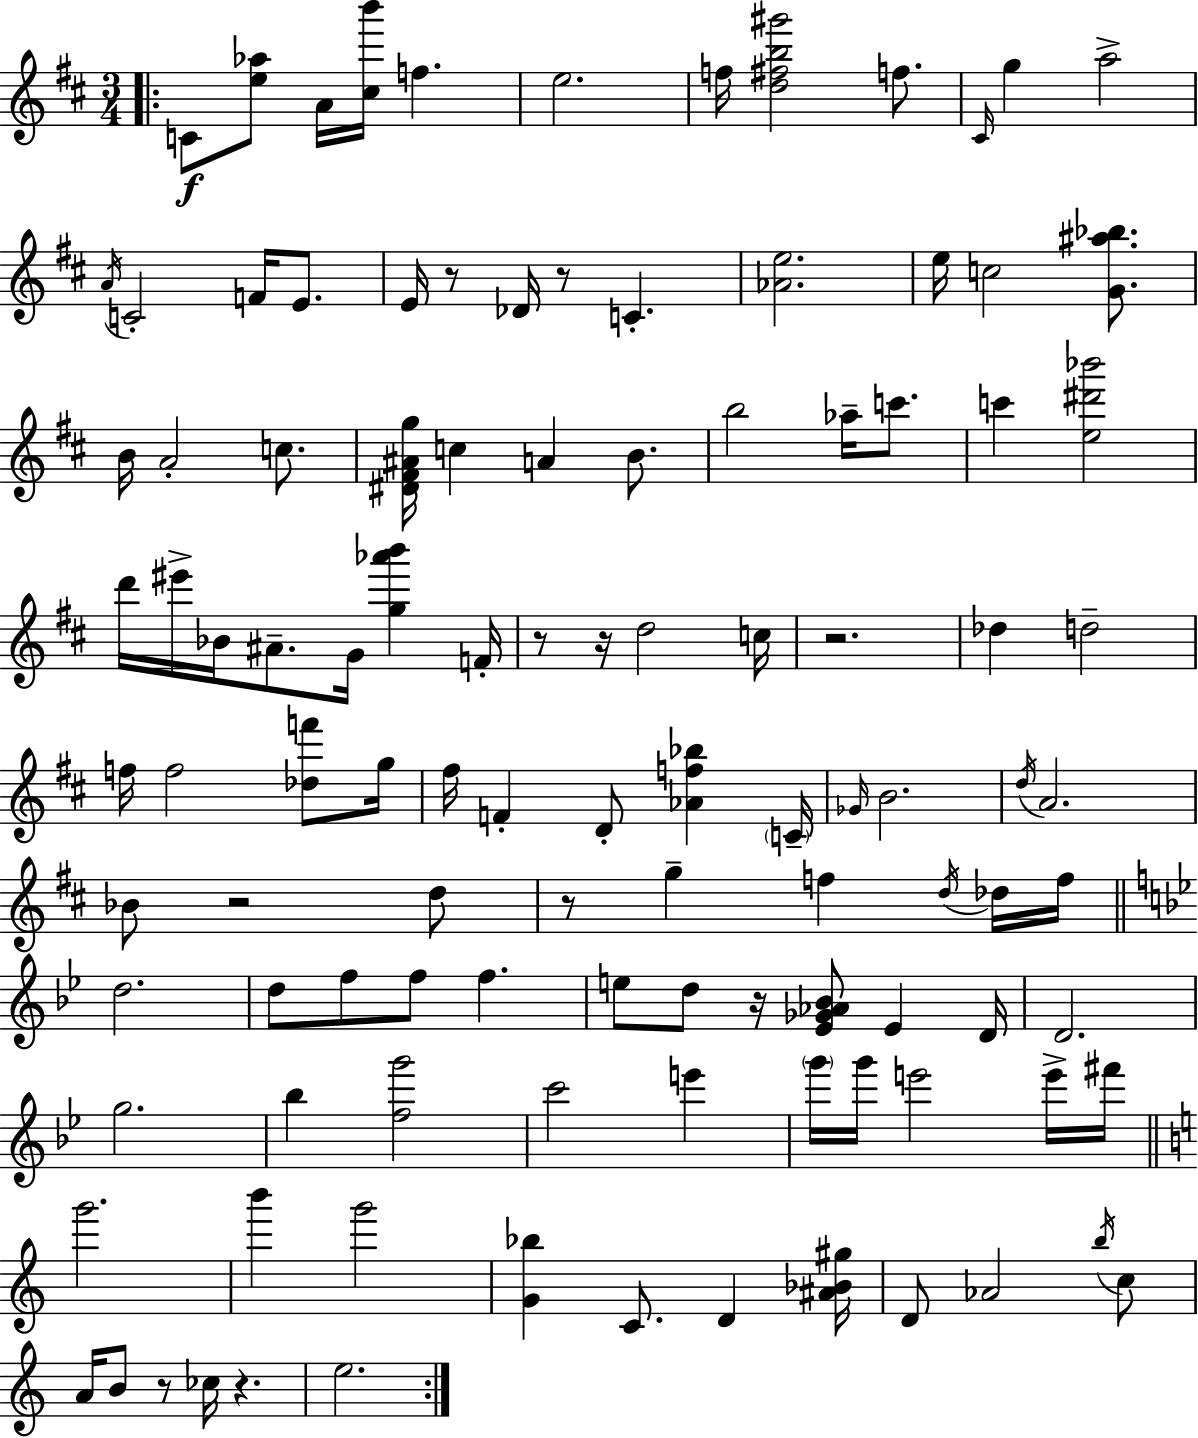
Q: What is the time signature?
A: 3/4